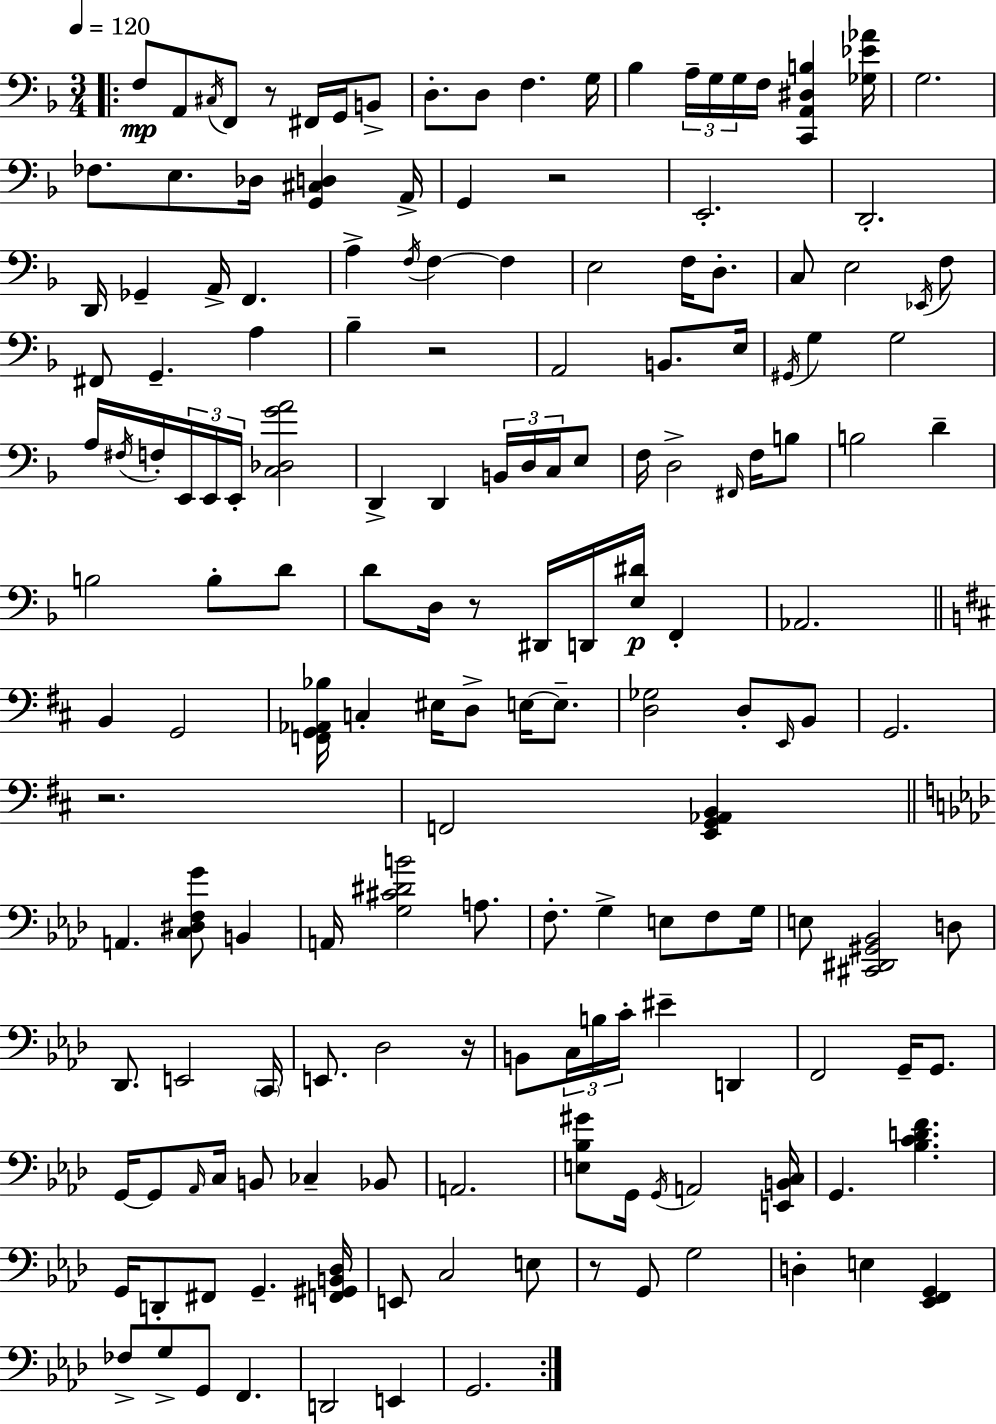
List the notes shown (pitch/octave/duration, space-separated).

F3/e A2/e {C#3/s} F2/e R/e F#2/s G2/s B2/e D3/e. D3/e F3/q. G3/s Bb3/q 3(A3/s G3/s G3/s) F3/s [C2,A2,D#3,B3]/q [Gb3,Eb4,Ab4]/s G3/h. Fb3/e. E3/e. Db3/s [G2,C#3,D3]/q A2/s G2/q R/h E2/h. D2/h. D2/s Gb2/q A2/s F2/q. A3/q {F3/s} F3/q F3/q E3/h F3/s D3/e. C3/e E3/h {Eb2/s} F3/e F#2/e G2/q. A3/q Bb3/q R/h A2/h B2/e. E3/s {G#2/s} G3/q G3/h A3/s {F#3/s} F3/s 3(E2/s E2/s E2/s) [C3,Db3,G4,A4]/h D2/q D2/q 3(B2/s D3/s C3/s) E3/e F3/s D3/h {F#2/s} F3/s B3/e B3/h D4/q B3/h B3/e D4/e D4/e D3/s R/e D#2/s D2/s [E3,D#4]/s F2/q Ab2/h. B2/q G2/h [F2,G2,Ab2,Bb3]/s C3/q E#3/s D3/e E3/s E3/e. [D3,Gb3]/h D3/e {E2/s} B2/e G2/h. R/h. F2/h [E2,G2,Ab2,B2]/q A2/q. [C3,D#3,F3,G4]/e B2/q A2/s [G3,C#4,D#4,B4]/h A3/e. F3/e. G3/q E3/e F3/e G3/s E3/e [C#2,D#2,G#2,Bb2]/h D3/e Db2/e. E2/h C2/s E2/e. Db3/h R/s B2/e 3(C3/s B3/s C4/s) E#4/q D2/q F2/h G2/s G2/e. G2/s G2/e {Ab2/s} C3/s B2/e Cb3/q Bb2/e A2/h. [E3,Bb3,G#4]/e G2/s {G2/s} A2/h [E2,B2,C3]/s G2/q. [Bb3,C4,D4,F4]/q. G2/s D2/e F#2/e G2/q. [F2,G#2,B2,Db3]/s E2/e C3/h E3/e R/e G2/e G3/h D3/q E3/q [Eb2,F2,G2]/q Fb3/e G3/e G2/e F2/q. D2/h E2/q G2/h.